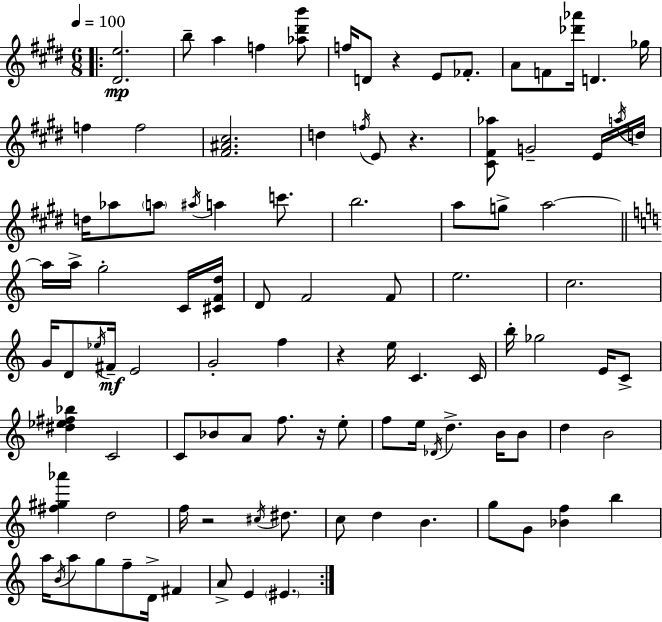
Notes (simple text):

[D#4,E5]/h. B5/e A5/q F5/q [Ab5,D#6,B6]/e F5/s D4/e R/q E4/e Fb4/e. A4/e F4/e [Db6,Ab6]/s D4/q. Gb5/s F5/q F5/h [F#4,A#4,C#5]/h. D5/q {F5/s} E4/e R/q. [C#4,F#4,Ab5]/e G4/h E4/s {A5/s} D5/s D5/s Ab5/e A5/e {A#5/s} A5/q C6/e. B5/h. A5/e G5/e A5/h A5/s A5/s G5/h C4/s [C#4,F4,D5]/s D4/e F4/h F4/e E5/h. C5/h. G4/s D4/e {Eb5/s} F#4/s E4/h G4/h F5/q R/q E5/s C4/q. C4/s B5/s Gb5/h E4/s C4/e [D#5,Eb5,F#5,Bb5]/q C4/h C4/e Bb4/e A4/e F5/e. R/s E5/e F5/e E5/s {Db4/s} D5/q. B4/s B4/e D5/q B4/h [F#5,G#5,Ab6]/q D5/h F5/s R/h {C#5/s} D#5/e. C5/e D5/q B4/q. G5/e G4/e [Bb4,F5]/q B5/q A5/s {B4/s} A5/e G5/e F5/e D4/s F#4/q A4/e E4/q E#4/q.